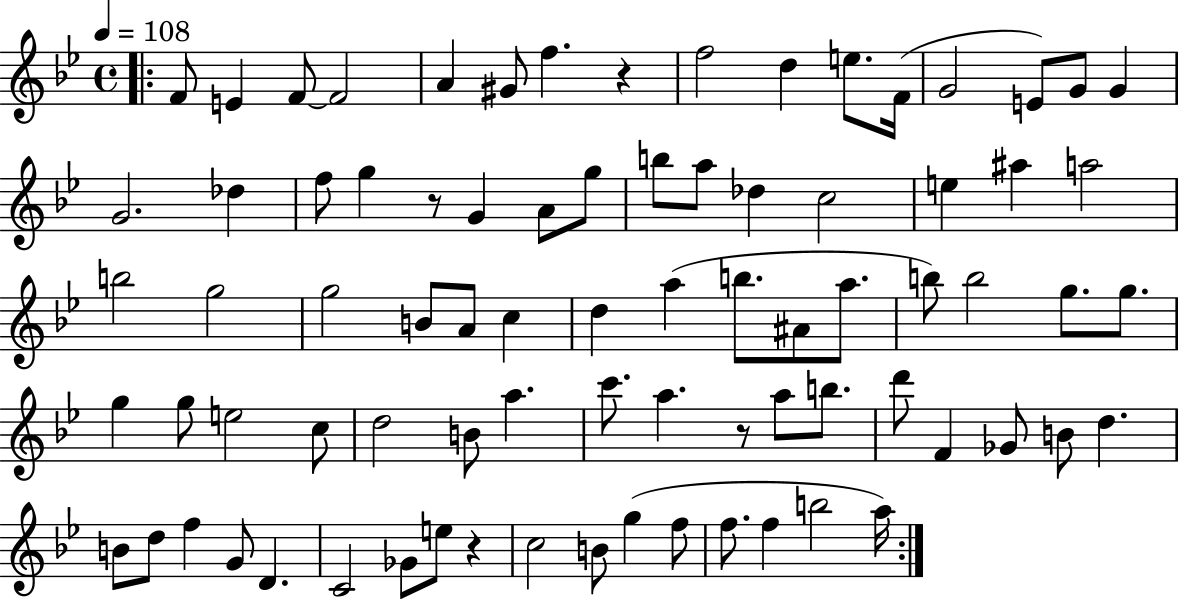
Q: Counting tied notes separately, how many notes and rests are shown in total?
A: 80